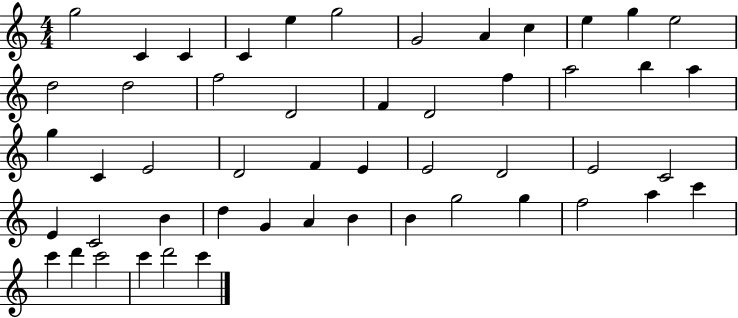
X:1
T:
M:4/4
L:1/8
K:C
g4 C2 C2 | C2 e2 g4 | G4 A2 c2 | e2 g2 e4 |
d4 d4 | f4 D4 | F2 D4 f2 | a4 b2 a2 |
g2 C2 E4 | D4 F2 E2 | E4 D4 | E4 C4 |
E2 C4 B2 | d2 G2 A2 B2 | B2 g4 g2 | f4 a2 c'2 |
c'2 d'2 c'4 | c'2 d'4 c'2 |]